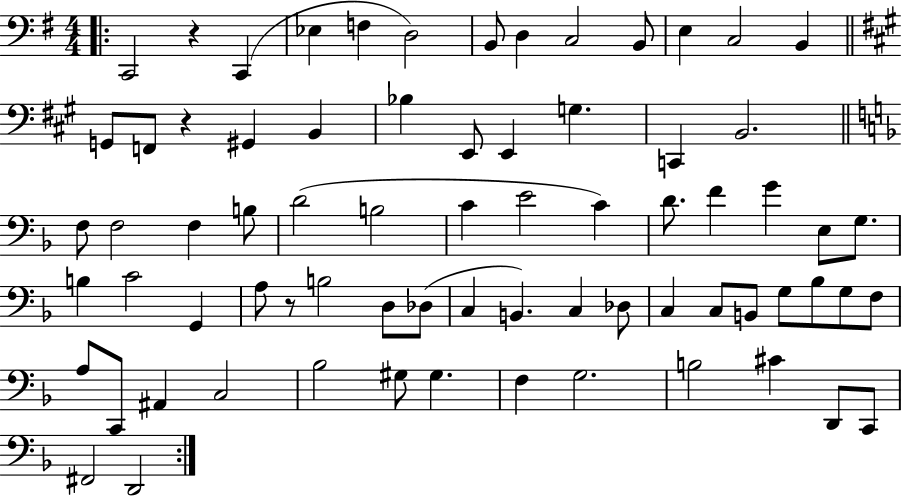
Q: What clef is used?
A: bass